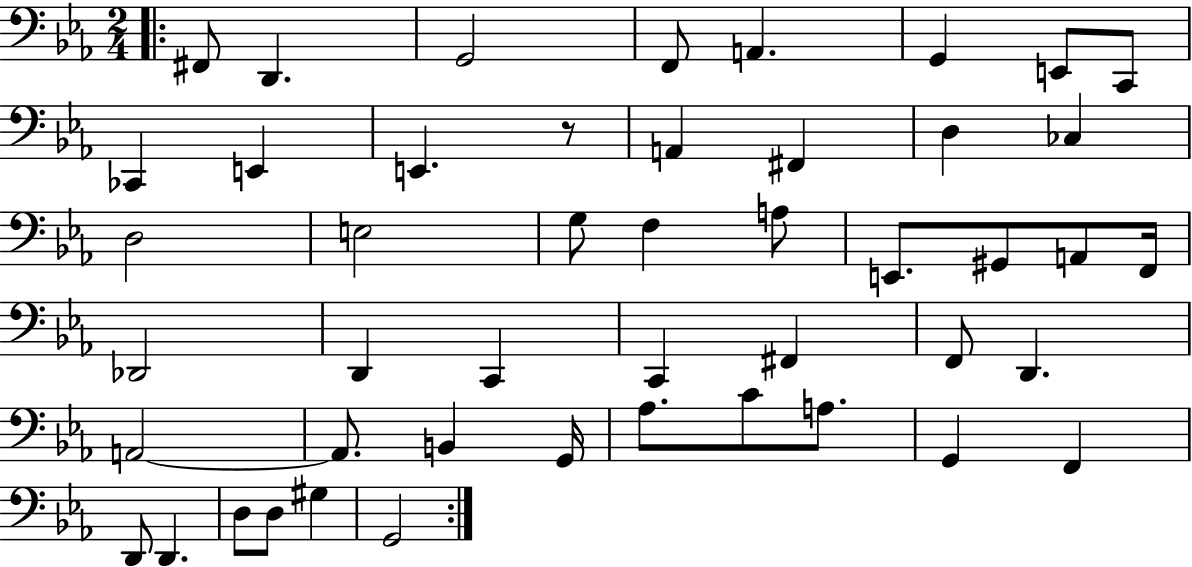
X:1
T:
M:2/4
L:1/8
K:Eb clef=bass
|: ^F,, D,,3 | G,,4 | F,, =A,,3 | G,,2 =E,, C,, |
_C,,2 =E,,2 | =E,,3 z | =A,,2 ^F,,2 | D,2 _C,2 |
D,4 | =E,4 | G, F,2 =A, | =E,,3/2 ^G,, =A,, F,,/2 |
_D,,4 | D,,2 C,,2 | C,,2 ^F,,2 | F,, D,,3 |
=A,,4- | =A,,3/2 =B,,2 G,,/2 | A,3/2 C =A,3/2 | G,,2 F,,2 |
D,, D,,3 | D, D, ^G,2 | G,,4 :|